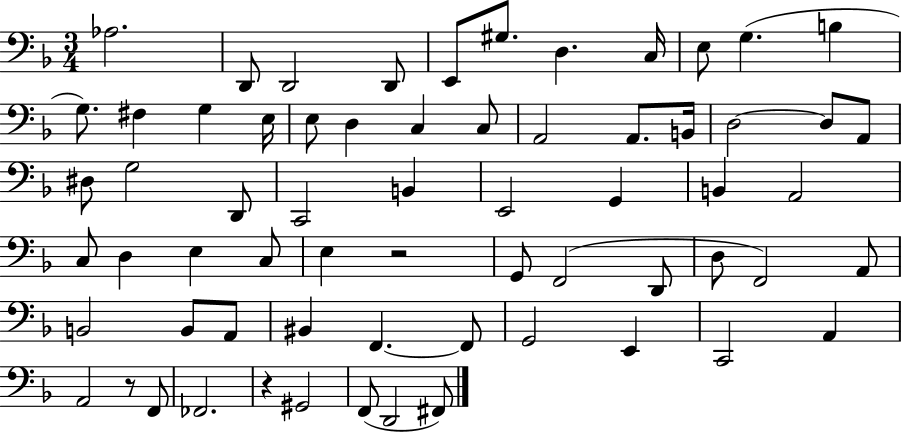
Ab3/h. D2/e D2/h D2/e E2/e G#3/e. D3/q. C3/s E3/e G3/q. B3/q G3/e. F#3/q G3/q E3/s E3/e D3/q C3/q C3/e A2/h A2/e. B2/s D3/h D3/e A2/e D#3/e G3/h D2/e C2/h B2/q E2/h G2/q B2/q A2/h C3/e D3/q E3/q C3/e E3/q R/h G2/e F2/h D2/e D3/e F2/h A2/e B2/h B2/e A2/e B#2/q F2/q. F2/e G2/h E2/q C2/h A2/q A2/h R/e F2/e Fb2/h. R/q G#2/h F2/e D2/h F#2/e